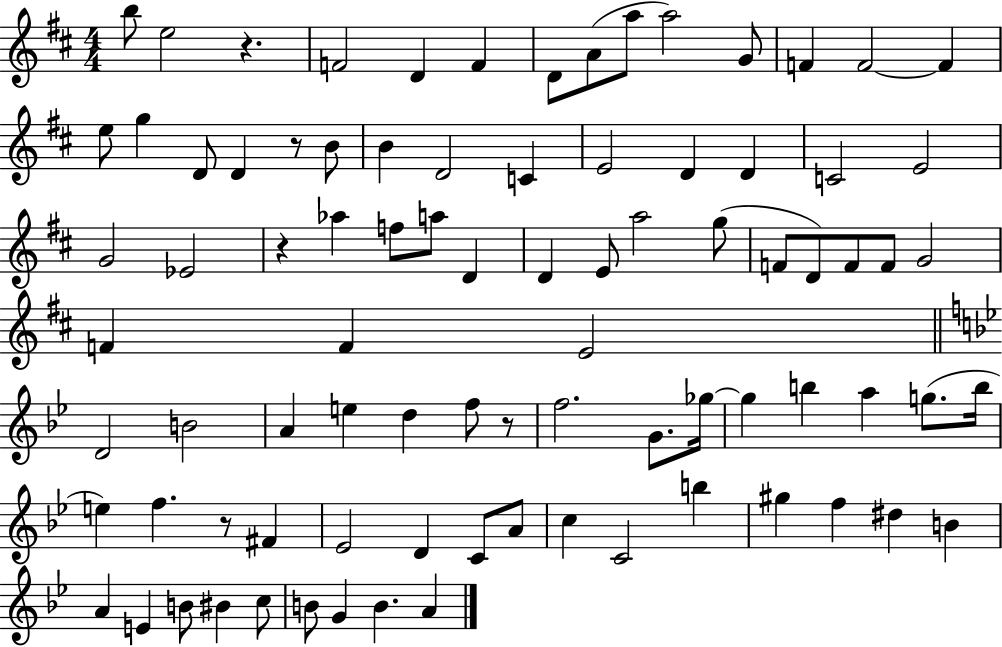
{
  \clef treble
  \numericTimeSignature
  \time 4/4
  \key d \major
  b''8 e''2 r4. | f'2 d'4 f'4 | d'8 a'8( a''8 a''2) g'8 | f'4 f'2~ f'4 | \break e''8 g''4 d'8 d'4 r8 b'8 | b'4 d'2 c'4 | e'2 d'4 d'4 | c'2 e'2 | \break g'2 ees'2 | r4 aes''4 f''8 a''8 d'4 | d'4 e'8 a''2 g''8( | f'8 d'8) f'8 f'8 g'2 | \break f'4 f'4 e'2 | \bar "||" \break \key g \minor d'2 b'2 | a'4 e''4 d''4 f''8 r8 | f''2. g'8. ges''16~ | ges''4 b''4 a''4 g''8.( b''16 | \break e''4) f''4. r8 fis'4 | ees'2 d'4 c'8 a'8 | c''4 c'2 b''4 | gis''4 f''4 dis''4 b'4 | \break a'4 e'4 b'8 bis'4 c''8 | b'8 g'4 b'4. a'4 | \bar "|."
}